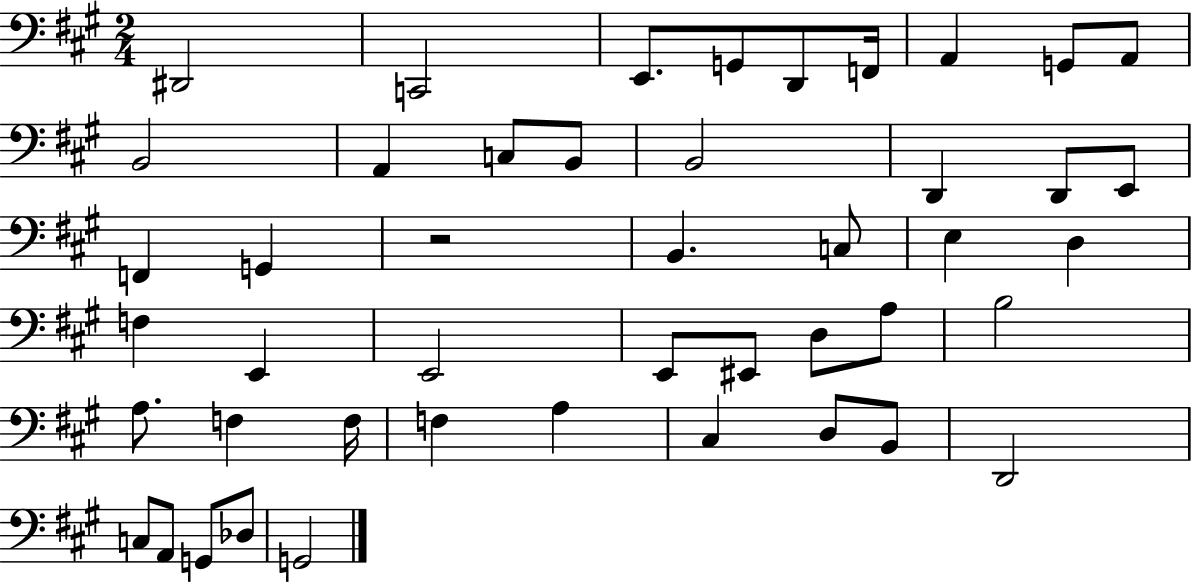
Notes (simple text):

D#2/h C2/h E2/e. G2/e D2/e F2/s A2/q G2/e A2/e B2/h A2/q C3/e B2/e B2/h D2/q D2/e E2/e F2/q G2/q R/h B2/q. C3/e E3/q D3/q F3/q E2/q E2/h E2/e E#2/e D3/e A3/e B3/h A3/e. F3/q F3/s F3/q A3/q C#3/q D3/e B2/e D2/h C3/e A2/e G2/e Db3/e G2/h